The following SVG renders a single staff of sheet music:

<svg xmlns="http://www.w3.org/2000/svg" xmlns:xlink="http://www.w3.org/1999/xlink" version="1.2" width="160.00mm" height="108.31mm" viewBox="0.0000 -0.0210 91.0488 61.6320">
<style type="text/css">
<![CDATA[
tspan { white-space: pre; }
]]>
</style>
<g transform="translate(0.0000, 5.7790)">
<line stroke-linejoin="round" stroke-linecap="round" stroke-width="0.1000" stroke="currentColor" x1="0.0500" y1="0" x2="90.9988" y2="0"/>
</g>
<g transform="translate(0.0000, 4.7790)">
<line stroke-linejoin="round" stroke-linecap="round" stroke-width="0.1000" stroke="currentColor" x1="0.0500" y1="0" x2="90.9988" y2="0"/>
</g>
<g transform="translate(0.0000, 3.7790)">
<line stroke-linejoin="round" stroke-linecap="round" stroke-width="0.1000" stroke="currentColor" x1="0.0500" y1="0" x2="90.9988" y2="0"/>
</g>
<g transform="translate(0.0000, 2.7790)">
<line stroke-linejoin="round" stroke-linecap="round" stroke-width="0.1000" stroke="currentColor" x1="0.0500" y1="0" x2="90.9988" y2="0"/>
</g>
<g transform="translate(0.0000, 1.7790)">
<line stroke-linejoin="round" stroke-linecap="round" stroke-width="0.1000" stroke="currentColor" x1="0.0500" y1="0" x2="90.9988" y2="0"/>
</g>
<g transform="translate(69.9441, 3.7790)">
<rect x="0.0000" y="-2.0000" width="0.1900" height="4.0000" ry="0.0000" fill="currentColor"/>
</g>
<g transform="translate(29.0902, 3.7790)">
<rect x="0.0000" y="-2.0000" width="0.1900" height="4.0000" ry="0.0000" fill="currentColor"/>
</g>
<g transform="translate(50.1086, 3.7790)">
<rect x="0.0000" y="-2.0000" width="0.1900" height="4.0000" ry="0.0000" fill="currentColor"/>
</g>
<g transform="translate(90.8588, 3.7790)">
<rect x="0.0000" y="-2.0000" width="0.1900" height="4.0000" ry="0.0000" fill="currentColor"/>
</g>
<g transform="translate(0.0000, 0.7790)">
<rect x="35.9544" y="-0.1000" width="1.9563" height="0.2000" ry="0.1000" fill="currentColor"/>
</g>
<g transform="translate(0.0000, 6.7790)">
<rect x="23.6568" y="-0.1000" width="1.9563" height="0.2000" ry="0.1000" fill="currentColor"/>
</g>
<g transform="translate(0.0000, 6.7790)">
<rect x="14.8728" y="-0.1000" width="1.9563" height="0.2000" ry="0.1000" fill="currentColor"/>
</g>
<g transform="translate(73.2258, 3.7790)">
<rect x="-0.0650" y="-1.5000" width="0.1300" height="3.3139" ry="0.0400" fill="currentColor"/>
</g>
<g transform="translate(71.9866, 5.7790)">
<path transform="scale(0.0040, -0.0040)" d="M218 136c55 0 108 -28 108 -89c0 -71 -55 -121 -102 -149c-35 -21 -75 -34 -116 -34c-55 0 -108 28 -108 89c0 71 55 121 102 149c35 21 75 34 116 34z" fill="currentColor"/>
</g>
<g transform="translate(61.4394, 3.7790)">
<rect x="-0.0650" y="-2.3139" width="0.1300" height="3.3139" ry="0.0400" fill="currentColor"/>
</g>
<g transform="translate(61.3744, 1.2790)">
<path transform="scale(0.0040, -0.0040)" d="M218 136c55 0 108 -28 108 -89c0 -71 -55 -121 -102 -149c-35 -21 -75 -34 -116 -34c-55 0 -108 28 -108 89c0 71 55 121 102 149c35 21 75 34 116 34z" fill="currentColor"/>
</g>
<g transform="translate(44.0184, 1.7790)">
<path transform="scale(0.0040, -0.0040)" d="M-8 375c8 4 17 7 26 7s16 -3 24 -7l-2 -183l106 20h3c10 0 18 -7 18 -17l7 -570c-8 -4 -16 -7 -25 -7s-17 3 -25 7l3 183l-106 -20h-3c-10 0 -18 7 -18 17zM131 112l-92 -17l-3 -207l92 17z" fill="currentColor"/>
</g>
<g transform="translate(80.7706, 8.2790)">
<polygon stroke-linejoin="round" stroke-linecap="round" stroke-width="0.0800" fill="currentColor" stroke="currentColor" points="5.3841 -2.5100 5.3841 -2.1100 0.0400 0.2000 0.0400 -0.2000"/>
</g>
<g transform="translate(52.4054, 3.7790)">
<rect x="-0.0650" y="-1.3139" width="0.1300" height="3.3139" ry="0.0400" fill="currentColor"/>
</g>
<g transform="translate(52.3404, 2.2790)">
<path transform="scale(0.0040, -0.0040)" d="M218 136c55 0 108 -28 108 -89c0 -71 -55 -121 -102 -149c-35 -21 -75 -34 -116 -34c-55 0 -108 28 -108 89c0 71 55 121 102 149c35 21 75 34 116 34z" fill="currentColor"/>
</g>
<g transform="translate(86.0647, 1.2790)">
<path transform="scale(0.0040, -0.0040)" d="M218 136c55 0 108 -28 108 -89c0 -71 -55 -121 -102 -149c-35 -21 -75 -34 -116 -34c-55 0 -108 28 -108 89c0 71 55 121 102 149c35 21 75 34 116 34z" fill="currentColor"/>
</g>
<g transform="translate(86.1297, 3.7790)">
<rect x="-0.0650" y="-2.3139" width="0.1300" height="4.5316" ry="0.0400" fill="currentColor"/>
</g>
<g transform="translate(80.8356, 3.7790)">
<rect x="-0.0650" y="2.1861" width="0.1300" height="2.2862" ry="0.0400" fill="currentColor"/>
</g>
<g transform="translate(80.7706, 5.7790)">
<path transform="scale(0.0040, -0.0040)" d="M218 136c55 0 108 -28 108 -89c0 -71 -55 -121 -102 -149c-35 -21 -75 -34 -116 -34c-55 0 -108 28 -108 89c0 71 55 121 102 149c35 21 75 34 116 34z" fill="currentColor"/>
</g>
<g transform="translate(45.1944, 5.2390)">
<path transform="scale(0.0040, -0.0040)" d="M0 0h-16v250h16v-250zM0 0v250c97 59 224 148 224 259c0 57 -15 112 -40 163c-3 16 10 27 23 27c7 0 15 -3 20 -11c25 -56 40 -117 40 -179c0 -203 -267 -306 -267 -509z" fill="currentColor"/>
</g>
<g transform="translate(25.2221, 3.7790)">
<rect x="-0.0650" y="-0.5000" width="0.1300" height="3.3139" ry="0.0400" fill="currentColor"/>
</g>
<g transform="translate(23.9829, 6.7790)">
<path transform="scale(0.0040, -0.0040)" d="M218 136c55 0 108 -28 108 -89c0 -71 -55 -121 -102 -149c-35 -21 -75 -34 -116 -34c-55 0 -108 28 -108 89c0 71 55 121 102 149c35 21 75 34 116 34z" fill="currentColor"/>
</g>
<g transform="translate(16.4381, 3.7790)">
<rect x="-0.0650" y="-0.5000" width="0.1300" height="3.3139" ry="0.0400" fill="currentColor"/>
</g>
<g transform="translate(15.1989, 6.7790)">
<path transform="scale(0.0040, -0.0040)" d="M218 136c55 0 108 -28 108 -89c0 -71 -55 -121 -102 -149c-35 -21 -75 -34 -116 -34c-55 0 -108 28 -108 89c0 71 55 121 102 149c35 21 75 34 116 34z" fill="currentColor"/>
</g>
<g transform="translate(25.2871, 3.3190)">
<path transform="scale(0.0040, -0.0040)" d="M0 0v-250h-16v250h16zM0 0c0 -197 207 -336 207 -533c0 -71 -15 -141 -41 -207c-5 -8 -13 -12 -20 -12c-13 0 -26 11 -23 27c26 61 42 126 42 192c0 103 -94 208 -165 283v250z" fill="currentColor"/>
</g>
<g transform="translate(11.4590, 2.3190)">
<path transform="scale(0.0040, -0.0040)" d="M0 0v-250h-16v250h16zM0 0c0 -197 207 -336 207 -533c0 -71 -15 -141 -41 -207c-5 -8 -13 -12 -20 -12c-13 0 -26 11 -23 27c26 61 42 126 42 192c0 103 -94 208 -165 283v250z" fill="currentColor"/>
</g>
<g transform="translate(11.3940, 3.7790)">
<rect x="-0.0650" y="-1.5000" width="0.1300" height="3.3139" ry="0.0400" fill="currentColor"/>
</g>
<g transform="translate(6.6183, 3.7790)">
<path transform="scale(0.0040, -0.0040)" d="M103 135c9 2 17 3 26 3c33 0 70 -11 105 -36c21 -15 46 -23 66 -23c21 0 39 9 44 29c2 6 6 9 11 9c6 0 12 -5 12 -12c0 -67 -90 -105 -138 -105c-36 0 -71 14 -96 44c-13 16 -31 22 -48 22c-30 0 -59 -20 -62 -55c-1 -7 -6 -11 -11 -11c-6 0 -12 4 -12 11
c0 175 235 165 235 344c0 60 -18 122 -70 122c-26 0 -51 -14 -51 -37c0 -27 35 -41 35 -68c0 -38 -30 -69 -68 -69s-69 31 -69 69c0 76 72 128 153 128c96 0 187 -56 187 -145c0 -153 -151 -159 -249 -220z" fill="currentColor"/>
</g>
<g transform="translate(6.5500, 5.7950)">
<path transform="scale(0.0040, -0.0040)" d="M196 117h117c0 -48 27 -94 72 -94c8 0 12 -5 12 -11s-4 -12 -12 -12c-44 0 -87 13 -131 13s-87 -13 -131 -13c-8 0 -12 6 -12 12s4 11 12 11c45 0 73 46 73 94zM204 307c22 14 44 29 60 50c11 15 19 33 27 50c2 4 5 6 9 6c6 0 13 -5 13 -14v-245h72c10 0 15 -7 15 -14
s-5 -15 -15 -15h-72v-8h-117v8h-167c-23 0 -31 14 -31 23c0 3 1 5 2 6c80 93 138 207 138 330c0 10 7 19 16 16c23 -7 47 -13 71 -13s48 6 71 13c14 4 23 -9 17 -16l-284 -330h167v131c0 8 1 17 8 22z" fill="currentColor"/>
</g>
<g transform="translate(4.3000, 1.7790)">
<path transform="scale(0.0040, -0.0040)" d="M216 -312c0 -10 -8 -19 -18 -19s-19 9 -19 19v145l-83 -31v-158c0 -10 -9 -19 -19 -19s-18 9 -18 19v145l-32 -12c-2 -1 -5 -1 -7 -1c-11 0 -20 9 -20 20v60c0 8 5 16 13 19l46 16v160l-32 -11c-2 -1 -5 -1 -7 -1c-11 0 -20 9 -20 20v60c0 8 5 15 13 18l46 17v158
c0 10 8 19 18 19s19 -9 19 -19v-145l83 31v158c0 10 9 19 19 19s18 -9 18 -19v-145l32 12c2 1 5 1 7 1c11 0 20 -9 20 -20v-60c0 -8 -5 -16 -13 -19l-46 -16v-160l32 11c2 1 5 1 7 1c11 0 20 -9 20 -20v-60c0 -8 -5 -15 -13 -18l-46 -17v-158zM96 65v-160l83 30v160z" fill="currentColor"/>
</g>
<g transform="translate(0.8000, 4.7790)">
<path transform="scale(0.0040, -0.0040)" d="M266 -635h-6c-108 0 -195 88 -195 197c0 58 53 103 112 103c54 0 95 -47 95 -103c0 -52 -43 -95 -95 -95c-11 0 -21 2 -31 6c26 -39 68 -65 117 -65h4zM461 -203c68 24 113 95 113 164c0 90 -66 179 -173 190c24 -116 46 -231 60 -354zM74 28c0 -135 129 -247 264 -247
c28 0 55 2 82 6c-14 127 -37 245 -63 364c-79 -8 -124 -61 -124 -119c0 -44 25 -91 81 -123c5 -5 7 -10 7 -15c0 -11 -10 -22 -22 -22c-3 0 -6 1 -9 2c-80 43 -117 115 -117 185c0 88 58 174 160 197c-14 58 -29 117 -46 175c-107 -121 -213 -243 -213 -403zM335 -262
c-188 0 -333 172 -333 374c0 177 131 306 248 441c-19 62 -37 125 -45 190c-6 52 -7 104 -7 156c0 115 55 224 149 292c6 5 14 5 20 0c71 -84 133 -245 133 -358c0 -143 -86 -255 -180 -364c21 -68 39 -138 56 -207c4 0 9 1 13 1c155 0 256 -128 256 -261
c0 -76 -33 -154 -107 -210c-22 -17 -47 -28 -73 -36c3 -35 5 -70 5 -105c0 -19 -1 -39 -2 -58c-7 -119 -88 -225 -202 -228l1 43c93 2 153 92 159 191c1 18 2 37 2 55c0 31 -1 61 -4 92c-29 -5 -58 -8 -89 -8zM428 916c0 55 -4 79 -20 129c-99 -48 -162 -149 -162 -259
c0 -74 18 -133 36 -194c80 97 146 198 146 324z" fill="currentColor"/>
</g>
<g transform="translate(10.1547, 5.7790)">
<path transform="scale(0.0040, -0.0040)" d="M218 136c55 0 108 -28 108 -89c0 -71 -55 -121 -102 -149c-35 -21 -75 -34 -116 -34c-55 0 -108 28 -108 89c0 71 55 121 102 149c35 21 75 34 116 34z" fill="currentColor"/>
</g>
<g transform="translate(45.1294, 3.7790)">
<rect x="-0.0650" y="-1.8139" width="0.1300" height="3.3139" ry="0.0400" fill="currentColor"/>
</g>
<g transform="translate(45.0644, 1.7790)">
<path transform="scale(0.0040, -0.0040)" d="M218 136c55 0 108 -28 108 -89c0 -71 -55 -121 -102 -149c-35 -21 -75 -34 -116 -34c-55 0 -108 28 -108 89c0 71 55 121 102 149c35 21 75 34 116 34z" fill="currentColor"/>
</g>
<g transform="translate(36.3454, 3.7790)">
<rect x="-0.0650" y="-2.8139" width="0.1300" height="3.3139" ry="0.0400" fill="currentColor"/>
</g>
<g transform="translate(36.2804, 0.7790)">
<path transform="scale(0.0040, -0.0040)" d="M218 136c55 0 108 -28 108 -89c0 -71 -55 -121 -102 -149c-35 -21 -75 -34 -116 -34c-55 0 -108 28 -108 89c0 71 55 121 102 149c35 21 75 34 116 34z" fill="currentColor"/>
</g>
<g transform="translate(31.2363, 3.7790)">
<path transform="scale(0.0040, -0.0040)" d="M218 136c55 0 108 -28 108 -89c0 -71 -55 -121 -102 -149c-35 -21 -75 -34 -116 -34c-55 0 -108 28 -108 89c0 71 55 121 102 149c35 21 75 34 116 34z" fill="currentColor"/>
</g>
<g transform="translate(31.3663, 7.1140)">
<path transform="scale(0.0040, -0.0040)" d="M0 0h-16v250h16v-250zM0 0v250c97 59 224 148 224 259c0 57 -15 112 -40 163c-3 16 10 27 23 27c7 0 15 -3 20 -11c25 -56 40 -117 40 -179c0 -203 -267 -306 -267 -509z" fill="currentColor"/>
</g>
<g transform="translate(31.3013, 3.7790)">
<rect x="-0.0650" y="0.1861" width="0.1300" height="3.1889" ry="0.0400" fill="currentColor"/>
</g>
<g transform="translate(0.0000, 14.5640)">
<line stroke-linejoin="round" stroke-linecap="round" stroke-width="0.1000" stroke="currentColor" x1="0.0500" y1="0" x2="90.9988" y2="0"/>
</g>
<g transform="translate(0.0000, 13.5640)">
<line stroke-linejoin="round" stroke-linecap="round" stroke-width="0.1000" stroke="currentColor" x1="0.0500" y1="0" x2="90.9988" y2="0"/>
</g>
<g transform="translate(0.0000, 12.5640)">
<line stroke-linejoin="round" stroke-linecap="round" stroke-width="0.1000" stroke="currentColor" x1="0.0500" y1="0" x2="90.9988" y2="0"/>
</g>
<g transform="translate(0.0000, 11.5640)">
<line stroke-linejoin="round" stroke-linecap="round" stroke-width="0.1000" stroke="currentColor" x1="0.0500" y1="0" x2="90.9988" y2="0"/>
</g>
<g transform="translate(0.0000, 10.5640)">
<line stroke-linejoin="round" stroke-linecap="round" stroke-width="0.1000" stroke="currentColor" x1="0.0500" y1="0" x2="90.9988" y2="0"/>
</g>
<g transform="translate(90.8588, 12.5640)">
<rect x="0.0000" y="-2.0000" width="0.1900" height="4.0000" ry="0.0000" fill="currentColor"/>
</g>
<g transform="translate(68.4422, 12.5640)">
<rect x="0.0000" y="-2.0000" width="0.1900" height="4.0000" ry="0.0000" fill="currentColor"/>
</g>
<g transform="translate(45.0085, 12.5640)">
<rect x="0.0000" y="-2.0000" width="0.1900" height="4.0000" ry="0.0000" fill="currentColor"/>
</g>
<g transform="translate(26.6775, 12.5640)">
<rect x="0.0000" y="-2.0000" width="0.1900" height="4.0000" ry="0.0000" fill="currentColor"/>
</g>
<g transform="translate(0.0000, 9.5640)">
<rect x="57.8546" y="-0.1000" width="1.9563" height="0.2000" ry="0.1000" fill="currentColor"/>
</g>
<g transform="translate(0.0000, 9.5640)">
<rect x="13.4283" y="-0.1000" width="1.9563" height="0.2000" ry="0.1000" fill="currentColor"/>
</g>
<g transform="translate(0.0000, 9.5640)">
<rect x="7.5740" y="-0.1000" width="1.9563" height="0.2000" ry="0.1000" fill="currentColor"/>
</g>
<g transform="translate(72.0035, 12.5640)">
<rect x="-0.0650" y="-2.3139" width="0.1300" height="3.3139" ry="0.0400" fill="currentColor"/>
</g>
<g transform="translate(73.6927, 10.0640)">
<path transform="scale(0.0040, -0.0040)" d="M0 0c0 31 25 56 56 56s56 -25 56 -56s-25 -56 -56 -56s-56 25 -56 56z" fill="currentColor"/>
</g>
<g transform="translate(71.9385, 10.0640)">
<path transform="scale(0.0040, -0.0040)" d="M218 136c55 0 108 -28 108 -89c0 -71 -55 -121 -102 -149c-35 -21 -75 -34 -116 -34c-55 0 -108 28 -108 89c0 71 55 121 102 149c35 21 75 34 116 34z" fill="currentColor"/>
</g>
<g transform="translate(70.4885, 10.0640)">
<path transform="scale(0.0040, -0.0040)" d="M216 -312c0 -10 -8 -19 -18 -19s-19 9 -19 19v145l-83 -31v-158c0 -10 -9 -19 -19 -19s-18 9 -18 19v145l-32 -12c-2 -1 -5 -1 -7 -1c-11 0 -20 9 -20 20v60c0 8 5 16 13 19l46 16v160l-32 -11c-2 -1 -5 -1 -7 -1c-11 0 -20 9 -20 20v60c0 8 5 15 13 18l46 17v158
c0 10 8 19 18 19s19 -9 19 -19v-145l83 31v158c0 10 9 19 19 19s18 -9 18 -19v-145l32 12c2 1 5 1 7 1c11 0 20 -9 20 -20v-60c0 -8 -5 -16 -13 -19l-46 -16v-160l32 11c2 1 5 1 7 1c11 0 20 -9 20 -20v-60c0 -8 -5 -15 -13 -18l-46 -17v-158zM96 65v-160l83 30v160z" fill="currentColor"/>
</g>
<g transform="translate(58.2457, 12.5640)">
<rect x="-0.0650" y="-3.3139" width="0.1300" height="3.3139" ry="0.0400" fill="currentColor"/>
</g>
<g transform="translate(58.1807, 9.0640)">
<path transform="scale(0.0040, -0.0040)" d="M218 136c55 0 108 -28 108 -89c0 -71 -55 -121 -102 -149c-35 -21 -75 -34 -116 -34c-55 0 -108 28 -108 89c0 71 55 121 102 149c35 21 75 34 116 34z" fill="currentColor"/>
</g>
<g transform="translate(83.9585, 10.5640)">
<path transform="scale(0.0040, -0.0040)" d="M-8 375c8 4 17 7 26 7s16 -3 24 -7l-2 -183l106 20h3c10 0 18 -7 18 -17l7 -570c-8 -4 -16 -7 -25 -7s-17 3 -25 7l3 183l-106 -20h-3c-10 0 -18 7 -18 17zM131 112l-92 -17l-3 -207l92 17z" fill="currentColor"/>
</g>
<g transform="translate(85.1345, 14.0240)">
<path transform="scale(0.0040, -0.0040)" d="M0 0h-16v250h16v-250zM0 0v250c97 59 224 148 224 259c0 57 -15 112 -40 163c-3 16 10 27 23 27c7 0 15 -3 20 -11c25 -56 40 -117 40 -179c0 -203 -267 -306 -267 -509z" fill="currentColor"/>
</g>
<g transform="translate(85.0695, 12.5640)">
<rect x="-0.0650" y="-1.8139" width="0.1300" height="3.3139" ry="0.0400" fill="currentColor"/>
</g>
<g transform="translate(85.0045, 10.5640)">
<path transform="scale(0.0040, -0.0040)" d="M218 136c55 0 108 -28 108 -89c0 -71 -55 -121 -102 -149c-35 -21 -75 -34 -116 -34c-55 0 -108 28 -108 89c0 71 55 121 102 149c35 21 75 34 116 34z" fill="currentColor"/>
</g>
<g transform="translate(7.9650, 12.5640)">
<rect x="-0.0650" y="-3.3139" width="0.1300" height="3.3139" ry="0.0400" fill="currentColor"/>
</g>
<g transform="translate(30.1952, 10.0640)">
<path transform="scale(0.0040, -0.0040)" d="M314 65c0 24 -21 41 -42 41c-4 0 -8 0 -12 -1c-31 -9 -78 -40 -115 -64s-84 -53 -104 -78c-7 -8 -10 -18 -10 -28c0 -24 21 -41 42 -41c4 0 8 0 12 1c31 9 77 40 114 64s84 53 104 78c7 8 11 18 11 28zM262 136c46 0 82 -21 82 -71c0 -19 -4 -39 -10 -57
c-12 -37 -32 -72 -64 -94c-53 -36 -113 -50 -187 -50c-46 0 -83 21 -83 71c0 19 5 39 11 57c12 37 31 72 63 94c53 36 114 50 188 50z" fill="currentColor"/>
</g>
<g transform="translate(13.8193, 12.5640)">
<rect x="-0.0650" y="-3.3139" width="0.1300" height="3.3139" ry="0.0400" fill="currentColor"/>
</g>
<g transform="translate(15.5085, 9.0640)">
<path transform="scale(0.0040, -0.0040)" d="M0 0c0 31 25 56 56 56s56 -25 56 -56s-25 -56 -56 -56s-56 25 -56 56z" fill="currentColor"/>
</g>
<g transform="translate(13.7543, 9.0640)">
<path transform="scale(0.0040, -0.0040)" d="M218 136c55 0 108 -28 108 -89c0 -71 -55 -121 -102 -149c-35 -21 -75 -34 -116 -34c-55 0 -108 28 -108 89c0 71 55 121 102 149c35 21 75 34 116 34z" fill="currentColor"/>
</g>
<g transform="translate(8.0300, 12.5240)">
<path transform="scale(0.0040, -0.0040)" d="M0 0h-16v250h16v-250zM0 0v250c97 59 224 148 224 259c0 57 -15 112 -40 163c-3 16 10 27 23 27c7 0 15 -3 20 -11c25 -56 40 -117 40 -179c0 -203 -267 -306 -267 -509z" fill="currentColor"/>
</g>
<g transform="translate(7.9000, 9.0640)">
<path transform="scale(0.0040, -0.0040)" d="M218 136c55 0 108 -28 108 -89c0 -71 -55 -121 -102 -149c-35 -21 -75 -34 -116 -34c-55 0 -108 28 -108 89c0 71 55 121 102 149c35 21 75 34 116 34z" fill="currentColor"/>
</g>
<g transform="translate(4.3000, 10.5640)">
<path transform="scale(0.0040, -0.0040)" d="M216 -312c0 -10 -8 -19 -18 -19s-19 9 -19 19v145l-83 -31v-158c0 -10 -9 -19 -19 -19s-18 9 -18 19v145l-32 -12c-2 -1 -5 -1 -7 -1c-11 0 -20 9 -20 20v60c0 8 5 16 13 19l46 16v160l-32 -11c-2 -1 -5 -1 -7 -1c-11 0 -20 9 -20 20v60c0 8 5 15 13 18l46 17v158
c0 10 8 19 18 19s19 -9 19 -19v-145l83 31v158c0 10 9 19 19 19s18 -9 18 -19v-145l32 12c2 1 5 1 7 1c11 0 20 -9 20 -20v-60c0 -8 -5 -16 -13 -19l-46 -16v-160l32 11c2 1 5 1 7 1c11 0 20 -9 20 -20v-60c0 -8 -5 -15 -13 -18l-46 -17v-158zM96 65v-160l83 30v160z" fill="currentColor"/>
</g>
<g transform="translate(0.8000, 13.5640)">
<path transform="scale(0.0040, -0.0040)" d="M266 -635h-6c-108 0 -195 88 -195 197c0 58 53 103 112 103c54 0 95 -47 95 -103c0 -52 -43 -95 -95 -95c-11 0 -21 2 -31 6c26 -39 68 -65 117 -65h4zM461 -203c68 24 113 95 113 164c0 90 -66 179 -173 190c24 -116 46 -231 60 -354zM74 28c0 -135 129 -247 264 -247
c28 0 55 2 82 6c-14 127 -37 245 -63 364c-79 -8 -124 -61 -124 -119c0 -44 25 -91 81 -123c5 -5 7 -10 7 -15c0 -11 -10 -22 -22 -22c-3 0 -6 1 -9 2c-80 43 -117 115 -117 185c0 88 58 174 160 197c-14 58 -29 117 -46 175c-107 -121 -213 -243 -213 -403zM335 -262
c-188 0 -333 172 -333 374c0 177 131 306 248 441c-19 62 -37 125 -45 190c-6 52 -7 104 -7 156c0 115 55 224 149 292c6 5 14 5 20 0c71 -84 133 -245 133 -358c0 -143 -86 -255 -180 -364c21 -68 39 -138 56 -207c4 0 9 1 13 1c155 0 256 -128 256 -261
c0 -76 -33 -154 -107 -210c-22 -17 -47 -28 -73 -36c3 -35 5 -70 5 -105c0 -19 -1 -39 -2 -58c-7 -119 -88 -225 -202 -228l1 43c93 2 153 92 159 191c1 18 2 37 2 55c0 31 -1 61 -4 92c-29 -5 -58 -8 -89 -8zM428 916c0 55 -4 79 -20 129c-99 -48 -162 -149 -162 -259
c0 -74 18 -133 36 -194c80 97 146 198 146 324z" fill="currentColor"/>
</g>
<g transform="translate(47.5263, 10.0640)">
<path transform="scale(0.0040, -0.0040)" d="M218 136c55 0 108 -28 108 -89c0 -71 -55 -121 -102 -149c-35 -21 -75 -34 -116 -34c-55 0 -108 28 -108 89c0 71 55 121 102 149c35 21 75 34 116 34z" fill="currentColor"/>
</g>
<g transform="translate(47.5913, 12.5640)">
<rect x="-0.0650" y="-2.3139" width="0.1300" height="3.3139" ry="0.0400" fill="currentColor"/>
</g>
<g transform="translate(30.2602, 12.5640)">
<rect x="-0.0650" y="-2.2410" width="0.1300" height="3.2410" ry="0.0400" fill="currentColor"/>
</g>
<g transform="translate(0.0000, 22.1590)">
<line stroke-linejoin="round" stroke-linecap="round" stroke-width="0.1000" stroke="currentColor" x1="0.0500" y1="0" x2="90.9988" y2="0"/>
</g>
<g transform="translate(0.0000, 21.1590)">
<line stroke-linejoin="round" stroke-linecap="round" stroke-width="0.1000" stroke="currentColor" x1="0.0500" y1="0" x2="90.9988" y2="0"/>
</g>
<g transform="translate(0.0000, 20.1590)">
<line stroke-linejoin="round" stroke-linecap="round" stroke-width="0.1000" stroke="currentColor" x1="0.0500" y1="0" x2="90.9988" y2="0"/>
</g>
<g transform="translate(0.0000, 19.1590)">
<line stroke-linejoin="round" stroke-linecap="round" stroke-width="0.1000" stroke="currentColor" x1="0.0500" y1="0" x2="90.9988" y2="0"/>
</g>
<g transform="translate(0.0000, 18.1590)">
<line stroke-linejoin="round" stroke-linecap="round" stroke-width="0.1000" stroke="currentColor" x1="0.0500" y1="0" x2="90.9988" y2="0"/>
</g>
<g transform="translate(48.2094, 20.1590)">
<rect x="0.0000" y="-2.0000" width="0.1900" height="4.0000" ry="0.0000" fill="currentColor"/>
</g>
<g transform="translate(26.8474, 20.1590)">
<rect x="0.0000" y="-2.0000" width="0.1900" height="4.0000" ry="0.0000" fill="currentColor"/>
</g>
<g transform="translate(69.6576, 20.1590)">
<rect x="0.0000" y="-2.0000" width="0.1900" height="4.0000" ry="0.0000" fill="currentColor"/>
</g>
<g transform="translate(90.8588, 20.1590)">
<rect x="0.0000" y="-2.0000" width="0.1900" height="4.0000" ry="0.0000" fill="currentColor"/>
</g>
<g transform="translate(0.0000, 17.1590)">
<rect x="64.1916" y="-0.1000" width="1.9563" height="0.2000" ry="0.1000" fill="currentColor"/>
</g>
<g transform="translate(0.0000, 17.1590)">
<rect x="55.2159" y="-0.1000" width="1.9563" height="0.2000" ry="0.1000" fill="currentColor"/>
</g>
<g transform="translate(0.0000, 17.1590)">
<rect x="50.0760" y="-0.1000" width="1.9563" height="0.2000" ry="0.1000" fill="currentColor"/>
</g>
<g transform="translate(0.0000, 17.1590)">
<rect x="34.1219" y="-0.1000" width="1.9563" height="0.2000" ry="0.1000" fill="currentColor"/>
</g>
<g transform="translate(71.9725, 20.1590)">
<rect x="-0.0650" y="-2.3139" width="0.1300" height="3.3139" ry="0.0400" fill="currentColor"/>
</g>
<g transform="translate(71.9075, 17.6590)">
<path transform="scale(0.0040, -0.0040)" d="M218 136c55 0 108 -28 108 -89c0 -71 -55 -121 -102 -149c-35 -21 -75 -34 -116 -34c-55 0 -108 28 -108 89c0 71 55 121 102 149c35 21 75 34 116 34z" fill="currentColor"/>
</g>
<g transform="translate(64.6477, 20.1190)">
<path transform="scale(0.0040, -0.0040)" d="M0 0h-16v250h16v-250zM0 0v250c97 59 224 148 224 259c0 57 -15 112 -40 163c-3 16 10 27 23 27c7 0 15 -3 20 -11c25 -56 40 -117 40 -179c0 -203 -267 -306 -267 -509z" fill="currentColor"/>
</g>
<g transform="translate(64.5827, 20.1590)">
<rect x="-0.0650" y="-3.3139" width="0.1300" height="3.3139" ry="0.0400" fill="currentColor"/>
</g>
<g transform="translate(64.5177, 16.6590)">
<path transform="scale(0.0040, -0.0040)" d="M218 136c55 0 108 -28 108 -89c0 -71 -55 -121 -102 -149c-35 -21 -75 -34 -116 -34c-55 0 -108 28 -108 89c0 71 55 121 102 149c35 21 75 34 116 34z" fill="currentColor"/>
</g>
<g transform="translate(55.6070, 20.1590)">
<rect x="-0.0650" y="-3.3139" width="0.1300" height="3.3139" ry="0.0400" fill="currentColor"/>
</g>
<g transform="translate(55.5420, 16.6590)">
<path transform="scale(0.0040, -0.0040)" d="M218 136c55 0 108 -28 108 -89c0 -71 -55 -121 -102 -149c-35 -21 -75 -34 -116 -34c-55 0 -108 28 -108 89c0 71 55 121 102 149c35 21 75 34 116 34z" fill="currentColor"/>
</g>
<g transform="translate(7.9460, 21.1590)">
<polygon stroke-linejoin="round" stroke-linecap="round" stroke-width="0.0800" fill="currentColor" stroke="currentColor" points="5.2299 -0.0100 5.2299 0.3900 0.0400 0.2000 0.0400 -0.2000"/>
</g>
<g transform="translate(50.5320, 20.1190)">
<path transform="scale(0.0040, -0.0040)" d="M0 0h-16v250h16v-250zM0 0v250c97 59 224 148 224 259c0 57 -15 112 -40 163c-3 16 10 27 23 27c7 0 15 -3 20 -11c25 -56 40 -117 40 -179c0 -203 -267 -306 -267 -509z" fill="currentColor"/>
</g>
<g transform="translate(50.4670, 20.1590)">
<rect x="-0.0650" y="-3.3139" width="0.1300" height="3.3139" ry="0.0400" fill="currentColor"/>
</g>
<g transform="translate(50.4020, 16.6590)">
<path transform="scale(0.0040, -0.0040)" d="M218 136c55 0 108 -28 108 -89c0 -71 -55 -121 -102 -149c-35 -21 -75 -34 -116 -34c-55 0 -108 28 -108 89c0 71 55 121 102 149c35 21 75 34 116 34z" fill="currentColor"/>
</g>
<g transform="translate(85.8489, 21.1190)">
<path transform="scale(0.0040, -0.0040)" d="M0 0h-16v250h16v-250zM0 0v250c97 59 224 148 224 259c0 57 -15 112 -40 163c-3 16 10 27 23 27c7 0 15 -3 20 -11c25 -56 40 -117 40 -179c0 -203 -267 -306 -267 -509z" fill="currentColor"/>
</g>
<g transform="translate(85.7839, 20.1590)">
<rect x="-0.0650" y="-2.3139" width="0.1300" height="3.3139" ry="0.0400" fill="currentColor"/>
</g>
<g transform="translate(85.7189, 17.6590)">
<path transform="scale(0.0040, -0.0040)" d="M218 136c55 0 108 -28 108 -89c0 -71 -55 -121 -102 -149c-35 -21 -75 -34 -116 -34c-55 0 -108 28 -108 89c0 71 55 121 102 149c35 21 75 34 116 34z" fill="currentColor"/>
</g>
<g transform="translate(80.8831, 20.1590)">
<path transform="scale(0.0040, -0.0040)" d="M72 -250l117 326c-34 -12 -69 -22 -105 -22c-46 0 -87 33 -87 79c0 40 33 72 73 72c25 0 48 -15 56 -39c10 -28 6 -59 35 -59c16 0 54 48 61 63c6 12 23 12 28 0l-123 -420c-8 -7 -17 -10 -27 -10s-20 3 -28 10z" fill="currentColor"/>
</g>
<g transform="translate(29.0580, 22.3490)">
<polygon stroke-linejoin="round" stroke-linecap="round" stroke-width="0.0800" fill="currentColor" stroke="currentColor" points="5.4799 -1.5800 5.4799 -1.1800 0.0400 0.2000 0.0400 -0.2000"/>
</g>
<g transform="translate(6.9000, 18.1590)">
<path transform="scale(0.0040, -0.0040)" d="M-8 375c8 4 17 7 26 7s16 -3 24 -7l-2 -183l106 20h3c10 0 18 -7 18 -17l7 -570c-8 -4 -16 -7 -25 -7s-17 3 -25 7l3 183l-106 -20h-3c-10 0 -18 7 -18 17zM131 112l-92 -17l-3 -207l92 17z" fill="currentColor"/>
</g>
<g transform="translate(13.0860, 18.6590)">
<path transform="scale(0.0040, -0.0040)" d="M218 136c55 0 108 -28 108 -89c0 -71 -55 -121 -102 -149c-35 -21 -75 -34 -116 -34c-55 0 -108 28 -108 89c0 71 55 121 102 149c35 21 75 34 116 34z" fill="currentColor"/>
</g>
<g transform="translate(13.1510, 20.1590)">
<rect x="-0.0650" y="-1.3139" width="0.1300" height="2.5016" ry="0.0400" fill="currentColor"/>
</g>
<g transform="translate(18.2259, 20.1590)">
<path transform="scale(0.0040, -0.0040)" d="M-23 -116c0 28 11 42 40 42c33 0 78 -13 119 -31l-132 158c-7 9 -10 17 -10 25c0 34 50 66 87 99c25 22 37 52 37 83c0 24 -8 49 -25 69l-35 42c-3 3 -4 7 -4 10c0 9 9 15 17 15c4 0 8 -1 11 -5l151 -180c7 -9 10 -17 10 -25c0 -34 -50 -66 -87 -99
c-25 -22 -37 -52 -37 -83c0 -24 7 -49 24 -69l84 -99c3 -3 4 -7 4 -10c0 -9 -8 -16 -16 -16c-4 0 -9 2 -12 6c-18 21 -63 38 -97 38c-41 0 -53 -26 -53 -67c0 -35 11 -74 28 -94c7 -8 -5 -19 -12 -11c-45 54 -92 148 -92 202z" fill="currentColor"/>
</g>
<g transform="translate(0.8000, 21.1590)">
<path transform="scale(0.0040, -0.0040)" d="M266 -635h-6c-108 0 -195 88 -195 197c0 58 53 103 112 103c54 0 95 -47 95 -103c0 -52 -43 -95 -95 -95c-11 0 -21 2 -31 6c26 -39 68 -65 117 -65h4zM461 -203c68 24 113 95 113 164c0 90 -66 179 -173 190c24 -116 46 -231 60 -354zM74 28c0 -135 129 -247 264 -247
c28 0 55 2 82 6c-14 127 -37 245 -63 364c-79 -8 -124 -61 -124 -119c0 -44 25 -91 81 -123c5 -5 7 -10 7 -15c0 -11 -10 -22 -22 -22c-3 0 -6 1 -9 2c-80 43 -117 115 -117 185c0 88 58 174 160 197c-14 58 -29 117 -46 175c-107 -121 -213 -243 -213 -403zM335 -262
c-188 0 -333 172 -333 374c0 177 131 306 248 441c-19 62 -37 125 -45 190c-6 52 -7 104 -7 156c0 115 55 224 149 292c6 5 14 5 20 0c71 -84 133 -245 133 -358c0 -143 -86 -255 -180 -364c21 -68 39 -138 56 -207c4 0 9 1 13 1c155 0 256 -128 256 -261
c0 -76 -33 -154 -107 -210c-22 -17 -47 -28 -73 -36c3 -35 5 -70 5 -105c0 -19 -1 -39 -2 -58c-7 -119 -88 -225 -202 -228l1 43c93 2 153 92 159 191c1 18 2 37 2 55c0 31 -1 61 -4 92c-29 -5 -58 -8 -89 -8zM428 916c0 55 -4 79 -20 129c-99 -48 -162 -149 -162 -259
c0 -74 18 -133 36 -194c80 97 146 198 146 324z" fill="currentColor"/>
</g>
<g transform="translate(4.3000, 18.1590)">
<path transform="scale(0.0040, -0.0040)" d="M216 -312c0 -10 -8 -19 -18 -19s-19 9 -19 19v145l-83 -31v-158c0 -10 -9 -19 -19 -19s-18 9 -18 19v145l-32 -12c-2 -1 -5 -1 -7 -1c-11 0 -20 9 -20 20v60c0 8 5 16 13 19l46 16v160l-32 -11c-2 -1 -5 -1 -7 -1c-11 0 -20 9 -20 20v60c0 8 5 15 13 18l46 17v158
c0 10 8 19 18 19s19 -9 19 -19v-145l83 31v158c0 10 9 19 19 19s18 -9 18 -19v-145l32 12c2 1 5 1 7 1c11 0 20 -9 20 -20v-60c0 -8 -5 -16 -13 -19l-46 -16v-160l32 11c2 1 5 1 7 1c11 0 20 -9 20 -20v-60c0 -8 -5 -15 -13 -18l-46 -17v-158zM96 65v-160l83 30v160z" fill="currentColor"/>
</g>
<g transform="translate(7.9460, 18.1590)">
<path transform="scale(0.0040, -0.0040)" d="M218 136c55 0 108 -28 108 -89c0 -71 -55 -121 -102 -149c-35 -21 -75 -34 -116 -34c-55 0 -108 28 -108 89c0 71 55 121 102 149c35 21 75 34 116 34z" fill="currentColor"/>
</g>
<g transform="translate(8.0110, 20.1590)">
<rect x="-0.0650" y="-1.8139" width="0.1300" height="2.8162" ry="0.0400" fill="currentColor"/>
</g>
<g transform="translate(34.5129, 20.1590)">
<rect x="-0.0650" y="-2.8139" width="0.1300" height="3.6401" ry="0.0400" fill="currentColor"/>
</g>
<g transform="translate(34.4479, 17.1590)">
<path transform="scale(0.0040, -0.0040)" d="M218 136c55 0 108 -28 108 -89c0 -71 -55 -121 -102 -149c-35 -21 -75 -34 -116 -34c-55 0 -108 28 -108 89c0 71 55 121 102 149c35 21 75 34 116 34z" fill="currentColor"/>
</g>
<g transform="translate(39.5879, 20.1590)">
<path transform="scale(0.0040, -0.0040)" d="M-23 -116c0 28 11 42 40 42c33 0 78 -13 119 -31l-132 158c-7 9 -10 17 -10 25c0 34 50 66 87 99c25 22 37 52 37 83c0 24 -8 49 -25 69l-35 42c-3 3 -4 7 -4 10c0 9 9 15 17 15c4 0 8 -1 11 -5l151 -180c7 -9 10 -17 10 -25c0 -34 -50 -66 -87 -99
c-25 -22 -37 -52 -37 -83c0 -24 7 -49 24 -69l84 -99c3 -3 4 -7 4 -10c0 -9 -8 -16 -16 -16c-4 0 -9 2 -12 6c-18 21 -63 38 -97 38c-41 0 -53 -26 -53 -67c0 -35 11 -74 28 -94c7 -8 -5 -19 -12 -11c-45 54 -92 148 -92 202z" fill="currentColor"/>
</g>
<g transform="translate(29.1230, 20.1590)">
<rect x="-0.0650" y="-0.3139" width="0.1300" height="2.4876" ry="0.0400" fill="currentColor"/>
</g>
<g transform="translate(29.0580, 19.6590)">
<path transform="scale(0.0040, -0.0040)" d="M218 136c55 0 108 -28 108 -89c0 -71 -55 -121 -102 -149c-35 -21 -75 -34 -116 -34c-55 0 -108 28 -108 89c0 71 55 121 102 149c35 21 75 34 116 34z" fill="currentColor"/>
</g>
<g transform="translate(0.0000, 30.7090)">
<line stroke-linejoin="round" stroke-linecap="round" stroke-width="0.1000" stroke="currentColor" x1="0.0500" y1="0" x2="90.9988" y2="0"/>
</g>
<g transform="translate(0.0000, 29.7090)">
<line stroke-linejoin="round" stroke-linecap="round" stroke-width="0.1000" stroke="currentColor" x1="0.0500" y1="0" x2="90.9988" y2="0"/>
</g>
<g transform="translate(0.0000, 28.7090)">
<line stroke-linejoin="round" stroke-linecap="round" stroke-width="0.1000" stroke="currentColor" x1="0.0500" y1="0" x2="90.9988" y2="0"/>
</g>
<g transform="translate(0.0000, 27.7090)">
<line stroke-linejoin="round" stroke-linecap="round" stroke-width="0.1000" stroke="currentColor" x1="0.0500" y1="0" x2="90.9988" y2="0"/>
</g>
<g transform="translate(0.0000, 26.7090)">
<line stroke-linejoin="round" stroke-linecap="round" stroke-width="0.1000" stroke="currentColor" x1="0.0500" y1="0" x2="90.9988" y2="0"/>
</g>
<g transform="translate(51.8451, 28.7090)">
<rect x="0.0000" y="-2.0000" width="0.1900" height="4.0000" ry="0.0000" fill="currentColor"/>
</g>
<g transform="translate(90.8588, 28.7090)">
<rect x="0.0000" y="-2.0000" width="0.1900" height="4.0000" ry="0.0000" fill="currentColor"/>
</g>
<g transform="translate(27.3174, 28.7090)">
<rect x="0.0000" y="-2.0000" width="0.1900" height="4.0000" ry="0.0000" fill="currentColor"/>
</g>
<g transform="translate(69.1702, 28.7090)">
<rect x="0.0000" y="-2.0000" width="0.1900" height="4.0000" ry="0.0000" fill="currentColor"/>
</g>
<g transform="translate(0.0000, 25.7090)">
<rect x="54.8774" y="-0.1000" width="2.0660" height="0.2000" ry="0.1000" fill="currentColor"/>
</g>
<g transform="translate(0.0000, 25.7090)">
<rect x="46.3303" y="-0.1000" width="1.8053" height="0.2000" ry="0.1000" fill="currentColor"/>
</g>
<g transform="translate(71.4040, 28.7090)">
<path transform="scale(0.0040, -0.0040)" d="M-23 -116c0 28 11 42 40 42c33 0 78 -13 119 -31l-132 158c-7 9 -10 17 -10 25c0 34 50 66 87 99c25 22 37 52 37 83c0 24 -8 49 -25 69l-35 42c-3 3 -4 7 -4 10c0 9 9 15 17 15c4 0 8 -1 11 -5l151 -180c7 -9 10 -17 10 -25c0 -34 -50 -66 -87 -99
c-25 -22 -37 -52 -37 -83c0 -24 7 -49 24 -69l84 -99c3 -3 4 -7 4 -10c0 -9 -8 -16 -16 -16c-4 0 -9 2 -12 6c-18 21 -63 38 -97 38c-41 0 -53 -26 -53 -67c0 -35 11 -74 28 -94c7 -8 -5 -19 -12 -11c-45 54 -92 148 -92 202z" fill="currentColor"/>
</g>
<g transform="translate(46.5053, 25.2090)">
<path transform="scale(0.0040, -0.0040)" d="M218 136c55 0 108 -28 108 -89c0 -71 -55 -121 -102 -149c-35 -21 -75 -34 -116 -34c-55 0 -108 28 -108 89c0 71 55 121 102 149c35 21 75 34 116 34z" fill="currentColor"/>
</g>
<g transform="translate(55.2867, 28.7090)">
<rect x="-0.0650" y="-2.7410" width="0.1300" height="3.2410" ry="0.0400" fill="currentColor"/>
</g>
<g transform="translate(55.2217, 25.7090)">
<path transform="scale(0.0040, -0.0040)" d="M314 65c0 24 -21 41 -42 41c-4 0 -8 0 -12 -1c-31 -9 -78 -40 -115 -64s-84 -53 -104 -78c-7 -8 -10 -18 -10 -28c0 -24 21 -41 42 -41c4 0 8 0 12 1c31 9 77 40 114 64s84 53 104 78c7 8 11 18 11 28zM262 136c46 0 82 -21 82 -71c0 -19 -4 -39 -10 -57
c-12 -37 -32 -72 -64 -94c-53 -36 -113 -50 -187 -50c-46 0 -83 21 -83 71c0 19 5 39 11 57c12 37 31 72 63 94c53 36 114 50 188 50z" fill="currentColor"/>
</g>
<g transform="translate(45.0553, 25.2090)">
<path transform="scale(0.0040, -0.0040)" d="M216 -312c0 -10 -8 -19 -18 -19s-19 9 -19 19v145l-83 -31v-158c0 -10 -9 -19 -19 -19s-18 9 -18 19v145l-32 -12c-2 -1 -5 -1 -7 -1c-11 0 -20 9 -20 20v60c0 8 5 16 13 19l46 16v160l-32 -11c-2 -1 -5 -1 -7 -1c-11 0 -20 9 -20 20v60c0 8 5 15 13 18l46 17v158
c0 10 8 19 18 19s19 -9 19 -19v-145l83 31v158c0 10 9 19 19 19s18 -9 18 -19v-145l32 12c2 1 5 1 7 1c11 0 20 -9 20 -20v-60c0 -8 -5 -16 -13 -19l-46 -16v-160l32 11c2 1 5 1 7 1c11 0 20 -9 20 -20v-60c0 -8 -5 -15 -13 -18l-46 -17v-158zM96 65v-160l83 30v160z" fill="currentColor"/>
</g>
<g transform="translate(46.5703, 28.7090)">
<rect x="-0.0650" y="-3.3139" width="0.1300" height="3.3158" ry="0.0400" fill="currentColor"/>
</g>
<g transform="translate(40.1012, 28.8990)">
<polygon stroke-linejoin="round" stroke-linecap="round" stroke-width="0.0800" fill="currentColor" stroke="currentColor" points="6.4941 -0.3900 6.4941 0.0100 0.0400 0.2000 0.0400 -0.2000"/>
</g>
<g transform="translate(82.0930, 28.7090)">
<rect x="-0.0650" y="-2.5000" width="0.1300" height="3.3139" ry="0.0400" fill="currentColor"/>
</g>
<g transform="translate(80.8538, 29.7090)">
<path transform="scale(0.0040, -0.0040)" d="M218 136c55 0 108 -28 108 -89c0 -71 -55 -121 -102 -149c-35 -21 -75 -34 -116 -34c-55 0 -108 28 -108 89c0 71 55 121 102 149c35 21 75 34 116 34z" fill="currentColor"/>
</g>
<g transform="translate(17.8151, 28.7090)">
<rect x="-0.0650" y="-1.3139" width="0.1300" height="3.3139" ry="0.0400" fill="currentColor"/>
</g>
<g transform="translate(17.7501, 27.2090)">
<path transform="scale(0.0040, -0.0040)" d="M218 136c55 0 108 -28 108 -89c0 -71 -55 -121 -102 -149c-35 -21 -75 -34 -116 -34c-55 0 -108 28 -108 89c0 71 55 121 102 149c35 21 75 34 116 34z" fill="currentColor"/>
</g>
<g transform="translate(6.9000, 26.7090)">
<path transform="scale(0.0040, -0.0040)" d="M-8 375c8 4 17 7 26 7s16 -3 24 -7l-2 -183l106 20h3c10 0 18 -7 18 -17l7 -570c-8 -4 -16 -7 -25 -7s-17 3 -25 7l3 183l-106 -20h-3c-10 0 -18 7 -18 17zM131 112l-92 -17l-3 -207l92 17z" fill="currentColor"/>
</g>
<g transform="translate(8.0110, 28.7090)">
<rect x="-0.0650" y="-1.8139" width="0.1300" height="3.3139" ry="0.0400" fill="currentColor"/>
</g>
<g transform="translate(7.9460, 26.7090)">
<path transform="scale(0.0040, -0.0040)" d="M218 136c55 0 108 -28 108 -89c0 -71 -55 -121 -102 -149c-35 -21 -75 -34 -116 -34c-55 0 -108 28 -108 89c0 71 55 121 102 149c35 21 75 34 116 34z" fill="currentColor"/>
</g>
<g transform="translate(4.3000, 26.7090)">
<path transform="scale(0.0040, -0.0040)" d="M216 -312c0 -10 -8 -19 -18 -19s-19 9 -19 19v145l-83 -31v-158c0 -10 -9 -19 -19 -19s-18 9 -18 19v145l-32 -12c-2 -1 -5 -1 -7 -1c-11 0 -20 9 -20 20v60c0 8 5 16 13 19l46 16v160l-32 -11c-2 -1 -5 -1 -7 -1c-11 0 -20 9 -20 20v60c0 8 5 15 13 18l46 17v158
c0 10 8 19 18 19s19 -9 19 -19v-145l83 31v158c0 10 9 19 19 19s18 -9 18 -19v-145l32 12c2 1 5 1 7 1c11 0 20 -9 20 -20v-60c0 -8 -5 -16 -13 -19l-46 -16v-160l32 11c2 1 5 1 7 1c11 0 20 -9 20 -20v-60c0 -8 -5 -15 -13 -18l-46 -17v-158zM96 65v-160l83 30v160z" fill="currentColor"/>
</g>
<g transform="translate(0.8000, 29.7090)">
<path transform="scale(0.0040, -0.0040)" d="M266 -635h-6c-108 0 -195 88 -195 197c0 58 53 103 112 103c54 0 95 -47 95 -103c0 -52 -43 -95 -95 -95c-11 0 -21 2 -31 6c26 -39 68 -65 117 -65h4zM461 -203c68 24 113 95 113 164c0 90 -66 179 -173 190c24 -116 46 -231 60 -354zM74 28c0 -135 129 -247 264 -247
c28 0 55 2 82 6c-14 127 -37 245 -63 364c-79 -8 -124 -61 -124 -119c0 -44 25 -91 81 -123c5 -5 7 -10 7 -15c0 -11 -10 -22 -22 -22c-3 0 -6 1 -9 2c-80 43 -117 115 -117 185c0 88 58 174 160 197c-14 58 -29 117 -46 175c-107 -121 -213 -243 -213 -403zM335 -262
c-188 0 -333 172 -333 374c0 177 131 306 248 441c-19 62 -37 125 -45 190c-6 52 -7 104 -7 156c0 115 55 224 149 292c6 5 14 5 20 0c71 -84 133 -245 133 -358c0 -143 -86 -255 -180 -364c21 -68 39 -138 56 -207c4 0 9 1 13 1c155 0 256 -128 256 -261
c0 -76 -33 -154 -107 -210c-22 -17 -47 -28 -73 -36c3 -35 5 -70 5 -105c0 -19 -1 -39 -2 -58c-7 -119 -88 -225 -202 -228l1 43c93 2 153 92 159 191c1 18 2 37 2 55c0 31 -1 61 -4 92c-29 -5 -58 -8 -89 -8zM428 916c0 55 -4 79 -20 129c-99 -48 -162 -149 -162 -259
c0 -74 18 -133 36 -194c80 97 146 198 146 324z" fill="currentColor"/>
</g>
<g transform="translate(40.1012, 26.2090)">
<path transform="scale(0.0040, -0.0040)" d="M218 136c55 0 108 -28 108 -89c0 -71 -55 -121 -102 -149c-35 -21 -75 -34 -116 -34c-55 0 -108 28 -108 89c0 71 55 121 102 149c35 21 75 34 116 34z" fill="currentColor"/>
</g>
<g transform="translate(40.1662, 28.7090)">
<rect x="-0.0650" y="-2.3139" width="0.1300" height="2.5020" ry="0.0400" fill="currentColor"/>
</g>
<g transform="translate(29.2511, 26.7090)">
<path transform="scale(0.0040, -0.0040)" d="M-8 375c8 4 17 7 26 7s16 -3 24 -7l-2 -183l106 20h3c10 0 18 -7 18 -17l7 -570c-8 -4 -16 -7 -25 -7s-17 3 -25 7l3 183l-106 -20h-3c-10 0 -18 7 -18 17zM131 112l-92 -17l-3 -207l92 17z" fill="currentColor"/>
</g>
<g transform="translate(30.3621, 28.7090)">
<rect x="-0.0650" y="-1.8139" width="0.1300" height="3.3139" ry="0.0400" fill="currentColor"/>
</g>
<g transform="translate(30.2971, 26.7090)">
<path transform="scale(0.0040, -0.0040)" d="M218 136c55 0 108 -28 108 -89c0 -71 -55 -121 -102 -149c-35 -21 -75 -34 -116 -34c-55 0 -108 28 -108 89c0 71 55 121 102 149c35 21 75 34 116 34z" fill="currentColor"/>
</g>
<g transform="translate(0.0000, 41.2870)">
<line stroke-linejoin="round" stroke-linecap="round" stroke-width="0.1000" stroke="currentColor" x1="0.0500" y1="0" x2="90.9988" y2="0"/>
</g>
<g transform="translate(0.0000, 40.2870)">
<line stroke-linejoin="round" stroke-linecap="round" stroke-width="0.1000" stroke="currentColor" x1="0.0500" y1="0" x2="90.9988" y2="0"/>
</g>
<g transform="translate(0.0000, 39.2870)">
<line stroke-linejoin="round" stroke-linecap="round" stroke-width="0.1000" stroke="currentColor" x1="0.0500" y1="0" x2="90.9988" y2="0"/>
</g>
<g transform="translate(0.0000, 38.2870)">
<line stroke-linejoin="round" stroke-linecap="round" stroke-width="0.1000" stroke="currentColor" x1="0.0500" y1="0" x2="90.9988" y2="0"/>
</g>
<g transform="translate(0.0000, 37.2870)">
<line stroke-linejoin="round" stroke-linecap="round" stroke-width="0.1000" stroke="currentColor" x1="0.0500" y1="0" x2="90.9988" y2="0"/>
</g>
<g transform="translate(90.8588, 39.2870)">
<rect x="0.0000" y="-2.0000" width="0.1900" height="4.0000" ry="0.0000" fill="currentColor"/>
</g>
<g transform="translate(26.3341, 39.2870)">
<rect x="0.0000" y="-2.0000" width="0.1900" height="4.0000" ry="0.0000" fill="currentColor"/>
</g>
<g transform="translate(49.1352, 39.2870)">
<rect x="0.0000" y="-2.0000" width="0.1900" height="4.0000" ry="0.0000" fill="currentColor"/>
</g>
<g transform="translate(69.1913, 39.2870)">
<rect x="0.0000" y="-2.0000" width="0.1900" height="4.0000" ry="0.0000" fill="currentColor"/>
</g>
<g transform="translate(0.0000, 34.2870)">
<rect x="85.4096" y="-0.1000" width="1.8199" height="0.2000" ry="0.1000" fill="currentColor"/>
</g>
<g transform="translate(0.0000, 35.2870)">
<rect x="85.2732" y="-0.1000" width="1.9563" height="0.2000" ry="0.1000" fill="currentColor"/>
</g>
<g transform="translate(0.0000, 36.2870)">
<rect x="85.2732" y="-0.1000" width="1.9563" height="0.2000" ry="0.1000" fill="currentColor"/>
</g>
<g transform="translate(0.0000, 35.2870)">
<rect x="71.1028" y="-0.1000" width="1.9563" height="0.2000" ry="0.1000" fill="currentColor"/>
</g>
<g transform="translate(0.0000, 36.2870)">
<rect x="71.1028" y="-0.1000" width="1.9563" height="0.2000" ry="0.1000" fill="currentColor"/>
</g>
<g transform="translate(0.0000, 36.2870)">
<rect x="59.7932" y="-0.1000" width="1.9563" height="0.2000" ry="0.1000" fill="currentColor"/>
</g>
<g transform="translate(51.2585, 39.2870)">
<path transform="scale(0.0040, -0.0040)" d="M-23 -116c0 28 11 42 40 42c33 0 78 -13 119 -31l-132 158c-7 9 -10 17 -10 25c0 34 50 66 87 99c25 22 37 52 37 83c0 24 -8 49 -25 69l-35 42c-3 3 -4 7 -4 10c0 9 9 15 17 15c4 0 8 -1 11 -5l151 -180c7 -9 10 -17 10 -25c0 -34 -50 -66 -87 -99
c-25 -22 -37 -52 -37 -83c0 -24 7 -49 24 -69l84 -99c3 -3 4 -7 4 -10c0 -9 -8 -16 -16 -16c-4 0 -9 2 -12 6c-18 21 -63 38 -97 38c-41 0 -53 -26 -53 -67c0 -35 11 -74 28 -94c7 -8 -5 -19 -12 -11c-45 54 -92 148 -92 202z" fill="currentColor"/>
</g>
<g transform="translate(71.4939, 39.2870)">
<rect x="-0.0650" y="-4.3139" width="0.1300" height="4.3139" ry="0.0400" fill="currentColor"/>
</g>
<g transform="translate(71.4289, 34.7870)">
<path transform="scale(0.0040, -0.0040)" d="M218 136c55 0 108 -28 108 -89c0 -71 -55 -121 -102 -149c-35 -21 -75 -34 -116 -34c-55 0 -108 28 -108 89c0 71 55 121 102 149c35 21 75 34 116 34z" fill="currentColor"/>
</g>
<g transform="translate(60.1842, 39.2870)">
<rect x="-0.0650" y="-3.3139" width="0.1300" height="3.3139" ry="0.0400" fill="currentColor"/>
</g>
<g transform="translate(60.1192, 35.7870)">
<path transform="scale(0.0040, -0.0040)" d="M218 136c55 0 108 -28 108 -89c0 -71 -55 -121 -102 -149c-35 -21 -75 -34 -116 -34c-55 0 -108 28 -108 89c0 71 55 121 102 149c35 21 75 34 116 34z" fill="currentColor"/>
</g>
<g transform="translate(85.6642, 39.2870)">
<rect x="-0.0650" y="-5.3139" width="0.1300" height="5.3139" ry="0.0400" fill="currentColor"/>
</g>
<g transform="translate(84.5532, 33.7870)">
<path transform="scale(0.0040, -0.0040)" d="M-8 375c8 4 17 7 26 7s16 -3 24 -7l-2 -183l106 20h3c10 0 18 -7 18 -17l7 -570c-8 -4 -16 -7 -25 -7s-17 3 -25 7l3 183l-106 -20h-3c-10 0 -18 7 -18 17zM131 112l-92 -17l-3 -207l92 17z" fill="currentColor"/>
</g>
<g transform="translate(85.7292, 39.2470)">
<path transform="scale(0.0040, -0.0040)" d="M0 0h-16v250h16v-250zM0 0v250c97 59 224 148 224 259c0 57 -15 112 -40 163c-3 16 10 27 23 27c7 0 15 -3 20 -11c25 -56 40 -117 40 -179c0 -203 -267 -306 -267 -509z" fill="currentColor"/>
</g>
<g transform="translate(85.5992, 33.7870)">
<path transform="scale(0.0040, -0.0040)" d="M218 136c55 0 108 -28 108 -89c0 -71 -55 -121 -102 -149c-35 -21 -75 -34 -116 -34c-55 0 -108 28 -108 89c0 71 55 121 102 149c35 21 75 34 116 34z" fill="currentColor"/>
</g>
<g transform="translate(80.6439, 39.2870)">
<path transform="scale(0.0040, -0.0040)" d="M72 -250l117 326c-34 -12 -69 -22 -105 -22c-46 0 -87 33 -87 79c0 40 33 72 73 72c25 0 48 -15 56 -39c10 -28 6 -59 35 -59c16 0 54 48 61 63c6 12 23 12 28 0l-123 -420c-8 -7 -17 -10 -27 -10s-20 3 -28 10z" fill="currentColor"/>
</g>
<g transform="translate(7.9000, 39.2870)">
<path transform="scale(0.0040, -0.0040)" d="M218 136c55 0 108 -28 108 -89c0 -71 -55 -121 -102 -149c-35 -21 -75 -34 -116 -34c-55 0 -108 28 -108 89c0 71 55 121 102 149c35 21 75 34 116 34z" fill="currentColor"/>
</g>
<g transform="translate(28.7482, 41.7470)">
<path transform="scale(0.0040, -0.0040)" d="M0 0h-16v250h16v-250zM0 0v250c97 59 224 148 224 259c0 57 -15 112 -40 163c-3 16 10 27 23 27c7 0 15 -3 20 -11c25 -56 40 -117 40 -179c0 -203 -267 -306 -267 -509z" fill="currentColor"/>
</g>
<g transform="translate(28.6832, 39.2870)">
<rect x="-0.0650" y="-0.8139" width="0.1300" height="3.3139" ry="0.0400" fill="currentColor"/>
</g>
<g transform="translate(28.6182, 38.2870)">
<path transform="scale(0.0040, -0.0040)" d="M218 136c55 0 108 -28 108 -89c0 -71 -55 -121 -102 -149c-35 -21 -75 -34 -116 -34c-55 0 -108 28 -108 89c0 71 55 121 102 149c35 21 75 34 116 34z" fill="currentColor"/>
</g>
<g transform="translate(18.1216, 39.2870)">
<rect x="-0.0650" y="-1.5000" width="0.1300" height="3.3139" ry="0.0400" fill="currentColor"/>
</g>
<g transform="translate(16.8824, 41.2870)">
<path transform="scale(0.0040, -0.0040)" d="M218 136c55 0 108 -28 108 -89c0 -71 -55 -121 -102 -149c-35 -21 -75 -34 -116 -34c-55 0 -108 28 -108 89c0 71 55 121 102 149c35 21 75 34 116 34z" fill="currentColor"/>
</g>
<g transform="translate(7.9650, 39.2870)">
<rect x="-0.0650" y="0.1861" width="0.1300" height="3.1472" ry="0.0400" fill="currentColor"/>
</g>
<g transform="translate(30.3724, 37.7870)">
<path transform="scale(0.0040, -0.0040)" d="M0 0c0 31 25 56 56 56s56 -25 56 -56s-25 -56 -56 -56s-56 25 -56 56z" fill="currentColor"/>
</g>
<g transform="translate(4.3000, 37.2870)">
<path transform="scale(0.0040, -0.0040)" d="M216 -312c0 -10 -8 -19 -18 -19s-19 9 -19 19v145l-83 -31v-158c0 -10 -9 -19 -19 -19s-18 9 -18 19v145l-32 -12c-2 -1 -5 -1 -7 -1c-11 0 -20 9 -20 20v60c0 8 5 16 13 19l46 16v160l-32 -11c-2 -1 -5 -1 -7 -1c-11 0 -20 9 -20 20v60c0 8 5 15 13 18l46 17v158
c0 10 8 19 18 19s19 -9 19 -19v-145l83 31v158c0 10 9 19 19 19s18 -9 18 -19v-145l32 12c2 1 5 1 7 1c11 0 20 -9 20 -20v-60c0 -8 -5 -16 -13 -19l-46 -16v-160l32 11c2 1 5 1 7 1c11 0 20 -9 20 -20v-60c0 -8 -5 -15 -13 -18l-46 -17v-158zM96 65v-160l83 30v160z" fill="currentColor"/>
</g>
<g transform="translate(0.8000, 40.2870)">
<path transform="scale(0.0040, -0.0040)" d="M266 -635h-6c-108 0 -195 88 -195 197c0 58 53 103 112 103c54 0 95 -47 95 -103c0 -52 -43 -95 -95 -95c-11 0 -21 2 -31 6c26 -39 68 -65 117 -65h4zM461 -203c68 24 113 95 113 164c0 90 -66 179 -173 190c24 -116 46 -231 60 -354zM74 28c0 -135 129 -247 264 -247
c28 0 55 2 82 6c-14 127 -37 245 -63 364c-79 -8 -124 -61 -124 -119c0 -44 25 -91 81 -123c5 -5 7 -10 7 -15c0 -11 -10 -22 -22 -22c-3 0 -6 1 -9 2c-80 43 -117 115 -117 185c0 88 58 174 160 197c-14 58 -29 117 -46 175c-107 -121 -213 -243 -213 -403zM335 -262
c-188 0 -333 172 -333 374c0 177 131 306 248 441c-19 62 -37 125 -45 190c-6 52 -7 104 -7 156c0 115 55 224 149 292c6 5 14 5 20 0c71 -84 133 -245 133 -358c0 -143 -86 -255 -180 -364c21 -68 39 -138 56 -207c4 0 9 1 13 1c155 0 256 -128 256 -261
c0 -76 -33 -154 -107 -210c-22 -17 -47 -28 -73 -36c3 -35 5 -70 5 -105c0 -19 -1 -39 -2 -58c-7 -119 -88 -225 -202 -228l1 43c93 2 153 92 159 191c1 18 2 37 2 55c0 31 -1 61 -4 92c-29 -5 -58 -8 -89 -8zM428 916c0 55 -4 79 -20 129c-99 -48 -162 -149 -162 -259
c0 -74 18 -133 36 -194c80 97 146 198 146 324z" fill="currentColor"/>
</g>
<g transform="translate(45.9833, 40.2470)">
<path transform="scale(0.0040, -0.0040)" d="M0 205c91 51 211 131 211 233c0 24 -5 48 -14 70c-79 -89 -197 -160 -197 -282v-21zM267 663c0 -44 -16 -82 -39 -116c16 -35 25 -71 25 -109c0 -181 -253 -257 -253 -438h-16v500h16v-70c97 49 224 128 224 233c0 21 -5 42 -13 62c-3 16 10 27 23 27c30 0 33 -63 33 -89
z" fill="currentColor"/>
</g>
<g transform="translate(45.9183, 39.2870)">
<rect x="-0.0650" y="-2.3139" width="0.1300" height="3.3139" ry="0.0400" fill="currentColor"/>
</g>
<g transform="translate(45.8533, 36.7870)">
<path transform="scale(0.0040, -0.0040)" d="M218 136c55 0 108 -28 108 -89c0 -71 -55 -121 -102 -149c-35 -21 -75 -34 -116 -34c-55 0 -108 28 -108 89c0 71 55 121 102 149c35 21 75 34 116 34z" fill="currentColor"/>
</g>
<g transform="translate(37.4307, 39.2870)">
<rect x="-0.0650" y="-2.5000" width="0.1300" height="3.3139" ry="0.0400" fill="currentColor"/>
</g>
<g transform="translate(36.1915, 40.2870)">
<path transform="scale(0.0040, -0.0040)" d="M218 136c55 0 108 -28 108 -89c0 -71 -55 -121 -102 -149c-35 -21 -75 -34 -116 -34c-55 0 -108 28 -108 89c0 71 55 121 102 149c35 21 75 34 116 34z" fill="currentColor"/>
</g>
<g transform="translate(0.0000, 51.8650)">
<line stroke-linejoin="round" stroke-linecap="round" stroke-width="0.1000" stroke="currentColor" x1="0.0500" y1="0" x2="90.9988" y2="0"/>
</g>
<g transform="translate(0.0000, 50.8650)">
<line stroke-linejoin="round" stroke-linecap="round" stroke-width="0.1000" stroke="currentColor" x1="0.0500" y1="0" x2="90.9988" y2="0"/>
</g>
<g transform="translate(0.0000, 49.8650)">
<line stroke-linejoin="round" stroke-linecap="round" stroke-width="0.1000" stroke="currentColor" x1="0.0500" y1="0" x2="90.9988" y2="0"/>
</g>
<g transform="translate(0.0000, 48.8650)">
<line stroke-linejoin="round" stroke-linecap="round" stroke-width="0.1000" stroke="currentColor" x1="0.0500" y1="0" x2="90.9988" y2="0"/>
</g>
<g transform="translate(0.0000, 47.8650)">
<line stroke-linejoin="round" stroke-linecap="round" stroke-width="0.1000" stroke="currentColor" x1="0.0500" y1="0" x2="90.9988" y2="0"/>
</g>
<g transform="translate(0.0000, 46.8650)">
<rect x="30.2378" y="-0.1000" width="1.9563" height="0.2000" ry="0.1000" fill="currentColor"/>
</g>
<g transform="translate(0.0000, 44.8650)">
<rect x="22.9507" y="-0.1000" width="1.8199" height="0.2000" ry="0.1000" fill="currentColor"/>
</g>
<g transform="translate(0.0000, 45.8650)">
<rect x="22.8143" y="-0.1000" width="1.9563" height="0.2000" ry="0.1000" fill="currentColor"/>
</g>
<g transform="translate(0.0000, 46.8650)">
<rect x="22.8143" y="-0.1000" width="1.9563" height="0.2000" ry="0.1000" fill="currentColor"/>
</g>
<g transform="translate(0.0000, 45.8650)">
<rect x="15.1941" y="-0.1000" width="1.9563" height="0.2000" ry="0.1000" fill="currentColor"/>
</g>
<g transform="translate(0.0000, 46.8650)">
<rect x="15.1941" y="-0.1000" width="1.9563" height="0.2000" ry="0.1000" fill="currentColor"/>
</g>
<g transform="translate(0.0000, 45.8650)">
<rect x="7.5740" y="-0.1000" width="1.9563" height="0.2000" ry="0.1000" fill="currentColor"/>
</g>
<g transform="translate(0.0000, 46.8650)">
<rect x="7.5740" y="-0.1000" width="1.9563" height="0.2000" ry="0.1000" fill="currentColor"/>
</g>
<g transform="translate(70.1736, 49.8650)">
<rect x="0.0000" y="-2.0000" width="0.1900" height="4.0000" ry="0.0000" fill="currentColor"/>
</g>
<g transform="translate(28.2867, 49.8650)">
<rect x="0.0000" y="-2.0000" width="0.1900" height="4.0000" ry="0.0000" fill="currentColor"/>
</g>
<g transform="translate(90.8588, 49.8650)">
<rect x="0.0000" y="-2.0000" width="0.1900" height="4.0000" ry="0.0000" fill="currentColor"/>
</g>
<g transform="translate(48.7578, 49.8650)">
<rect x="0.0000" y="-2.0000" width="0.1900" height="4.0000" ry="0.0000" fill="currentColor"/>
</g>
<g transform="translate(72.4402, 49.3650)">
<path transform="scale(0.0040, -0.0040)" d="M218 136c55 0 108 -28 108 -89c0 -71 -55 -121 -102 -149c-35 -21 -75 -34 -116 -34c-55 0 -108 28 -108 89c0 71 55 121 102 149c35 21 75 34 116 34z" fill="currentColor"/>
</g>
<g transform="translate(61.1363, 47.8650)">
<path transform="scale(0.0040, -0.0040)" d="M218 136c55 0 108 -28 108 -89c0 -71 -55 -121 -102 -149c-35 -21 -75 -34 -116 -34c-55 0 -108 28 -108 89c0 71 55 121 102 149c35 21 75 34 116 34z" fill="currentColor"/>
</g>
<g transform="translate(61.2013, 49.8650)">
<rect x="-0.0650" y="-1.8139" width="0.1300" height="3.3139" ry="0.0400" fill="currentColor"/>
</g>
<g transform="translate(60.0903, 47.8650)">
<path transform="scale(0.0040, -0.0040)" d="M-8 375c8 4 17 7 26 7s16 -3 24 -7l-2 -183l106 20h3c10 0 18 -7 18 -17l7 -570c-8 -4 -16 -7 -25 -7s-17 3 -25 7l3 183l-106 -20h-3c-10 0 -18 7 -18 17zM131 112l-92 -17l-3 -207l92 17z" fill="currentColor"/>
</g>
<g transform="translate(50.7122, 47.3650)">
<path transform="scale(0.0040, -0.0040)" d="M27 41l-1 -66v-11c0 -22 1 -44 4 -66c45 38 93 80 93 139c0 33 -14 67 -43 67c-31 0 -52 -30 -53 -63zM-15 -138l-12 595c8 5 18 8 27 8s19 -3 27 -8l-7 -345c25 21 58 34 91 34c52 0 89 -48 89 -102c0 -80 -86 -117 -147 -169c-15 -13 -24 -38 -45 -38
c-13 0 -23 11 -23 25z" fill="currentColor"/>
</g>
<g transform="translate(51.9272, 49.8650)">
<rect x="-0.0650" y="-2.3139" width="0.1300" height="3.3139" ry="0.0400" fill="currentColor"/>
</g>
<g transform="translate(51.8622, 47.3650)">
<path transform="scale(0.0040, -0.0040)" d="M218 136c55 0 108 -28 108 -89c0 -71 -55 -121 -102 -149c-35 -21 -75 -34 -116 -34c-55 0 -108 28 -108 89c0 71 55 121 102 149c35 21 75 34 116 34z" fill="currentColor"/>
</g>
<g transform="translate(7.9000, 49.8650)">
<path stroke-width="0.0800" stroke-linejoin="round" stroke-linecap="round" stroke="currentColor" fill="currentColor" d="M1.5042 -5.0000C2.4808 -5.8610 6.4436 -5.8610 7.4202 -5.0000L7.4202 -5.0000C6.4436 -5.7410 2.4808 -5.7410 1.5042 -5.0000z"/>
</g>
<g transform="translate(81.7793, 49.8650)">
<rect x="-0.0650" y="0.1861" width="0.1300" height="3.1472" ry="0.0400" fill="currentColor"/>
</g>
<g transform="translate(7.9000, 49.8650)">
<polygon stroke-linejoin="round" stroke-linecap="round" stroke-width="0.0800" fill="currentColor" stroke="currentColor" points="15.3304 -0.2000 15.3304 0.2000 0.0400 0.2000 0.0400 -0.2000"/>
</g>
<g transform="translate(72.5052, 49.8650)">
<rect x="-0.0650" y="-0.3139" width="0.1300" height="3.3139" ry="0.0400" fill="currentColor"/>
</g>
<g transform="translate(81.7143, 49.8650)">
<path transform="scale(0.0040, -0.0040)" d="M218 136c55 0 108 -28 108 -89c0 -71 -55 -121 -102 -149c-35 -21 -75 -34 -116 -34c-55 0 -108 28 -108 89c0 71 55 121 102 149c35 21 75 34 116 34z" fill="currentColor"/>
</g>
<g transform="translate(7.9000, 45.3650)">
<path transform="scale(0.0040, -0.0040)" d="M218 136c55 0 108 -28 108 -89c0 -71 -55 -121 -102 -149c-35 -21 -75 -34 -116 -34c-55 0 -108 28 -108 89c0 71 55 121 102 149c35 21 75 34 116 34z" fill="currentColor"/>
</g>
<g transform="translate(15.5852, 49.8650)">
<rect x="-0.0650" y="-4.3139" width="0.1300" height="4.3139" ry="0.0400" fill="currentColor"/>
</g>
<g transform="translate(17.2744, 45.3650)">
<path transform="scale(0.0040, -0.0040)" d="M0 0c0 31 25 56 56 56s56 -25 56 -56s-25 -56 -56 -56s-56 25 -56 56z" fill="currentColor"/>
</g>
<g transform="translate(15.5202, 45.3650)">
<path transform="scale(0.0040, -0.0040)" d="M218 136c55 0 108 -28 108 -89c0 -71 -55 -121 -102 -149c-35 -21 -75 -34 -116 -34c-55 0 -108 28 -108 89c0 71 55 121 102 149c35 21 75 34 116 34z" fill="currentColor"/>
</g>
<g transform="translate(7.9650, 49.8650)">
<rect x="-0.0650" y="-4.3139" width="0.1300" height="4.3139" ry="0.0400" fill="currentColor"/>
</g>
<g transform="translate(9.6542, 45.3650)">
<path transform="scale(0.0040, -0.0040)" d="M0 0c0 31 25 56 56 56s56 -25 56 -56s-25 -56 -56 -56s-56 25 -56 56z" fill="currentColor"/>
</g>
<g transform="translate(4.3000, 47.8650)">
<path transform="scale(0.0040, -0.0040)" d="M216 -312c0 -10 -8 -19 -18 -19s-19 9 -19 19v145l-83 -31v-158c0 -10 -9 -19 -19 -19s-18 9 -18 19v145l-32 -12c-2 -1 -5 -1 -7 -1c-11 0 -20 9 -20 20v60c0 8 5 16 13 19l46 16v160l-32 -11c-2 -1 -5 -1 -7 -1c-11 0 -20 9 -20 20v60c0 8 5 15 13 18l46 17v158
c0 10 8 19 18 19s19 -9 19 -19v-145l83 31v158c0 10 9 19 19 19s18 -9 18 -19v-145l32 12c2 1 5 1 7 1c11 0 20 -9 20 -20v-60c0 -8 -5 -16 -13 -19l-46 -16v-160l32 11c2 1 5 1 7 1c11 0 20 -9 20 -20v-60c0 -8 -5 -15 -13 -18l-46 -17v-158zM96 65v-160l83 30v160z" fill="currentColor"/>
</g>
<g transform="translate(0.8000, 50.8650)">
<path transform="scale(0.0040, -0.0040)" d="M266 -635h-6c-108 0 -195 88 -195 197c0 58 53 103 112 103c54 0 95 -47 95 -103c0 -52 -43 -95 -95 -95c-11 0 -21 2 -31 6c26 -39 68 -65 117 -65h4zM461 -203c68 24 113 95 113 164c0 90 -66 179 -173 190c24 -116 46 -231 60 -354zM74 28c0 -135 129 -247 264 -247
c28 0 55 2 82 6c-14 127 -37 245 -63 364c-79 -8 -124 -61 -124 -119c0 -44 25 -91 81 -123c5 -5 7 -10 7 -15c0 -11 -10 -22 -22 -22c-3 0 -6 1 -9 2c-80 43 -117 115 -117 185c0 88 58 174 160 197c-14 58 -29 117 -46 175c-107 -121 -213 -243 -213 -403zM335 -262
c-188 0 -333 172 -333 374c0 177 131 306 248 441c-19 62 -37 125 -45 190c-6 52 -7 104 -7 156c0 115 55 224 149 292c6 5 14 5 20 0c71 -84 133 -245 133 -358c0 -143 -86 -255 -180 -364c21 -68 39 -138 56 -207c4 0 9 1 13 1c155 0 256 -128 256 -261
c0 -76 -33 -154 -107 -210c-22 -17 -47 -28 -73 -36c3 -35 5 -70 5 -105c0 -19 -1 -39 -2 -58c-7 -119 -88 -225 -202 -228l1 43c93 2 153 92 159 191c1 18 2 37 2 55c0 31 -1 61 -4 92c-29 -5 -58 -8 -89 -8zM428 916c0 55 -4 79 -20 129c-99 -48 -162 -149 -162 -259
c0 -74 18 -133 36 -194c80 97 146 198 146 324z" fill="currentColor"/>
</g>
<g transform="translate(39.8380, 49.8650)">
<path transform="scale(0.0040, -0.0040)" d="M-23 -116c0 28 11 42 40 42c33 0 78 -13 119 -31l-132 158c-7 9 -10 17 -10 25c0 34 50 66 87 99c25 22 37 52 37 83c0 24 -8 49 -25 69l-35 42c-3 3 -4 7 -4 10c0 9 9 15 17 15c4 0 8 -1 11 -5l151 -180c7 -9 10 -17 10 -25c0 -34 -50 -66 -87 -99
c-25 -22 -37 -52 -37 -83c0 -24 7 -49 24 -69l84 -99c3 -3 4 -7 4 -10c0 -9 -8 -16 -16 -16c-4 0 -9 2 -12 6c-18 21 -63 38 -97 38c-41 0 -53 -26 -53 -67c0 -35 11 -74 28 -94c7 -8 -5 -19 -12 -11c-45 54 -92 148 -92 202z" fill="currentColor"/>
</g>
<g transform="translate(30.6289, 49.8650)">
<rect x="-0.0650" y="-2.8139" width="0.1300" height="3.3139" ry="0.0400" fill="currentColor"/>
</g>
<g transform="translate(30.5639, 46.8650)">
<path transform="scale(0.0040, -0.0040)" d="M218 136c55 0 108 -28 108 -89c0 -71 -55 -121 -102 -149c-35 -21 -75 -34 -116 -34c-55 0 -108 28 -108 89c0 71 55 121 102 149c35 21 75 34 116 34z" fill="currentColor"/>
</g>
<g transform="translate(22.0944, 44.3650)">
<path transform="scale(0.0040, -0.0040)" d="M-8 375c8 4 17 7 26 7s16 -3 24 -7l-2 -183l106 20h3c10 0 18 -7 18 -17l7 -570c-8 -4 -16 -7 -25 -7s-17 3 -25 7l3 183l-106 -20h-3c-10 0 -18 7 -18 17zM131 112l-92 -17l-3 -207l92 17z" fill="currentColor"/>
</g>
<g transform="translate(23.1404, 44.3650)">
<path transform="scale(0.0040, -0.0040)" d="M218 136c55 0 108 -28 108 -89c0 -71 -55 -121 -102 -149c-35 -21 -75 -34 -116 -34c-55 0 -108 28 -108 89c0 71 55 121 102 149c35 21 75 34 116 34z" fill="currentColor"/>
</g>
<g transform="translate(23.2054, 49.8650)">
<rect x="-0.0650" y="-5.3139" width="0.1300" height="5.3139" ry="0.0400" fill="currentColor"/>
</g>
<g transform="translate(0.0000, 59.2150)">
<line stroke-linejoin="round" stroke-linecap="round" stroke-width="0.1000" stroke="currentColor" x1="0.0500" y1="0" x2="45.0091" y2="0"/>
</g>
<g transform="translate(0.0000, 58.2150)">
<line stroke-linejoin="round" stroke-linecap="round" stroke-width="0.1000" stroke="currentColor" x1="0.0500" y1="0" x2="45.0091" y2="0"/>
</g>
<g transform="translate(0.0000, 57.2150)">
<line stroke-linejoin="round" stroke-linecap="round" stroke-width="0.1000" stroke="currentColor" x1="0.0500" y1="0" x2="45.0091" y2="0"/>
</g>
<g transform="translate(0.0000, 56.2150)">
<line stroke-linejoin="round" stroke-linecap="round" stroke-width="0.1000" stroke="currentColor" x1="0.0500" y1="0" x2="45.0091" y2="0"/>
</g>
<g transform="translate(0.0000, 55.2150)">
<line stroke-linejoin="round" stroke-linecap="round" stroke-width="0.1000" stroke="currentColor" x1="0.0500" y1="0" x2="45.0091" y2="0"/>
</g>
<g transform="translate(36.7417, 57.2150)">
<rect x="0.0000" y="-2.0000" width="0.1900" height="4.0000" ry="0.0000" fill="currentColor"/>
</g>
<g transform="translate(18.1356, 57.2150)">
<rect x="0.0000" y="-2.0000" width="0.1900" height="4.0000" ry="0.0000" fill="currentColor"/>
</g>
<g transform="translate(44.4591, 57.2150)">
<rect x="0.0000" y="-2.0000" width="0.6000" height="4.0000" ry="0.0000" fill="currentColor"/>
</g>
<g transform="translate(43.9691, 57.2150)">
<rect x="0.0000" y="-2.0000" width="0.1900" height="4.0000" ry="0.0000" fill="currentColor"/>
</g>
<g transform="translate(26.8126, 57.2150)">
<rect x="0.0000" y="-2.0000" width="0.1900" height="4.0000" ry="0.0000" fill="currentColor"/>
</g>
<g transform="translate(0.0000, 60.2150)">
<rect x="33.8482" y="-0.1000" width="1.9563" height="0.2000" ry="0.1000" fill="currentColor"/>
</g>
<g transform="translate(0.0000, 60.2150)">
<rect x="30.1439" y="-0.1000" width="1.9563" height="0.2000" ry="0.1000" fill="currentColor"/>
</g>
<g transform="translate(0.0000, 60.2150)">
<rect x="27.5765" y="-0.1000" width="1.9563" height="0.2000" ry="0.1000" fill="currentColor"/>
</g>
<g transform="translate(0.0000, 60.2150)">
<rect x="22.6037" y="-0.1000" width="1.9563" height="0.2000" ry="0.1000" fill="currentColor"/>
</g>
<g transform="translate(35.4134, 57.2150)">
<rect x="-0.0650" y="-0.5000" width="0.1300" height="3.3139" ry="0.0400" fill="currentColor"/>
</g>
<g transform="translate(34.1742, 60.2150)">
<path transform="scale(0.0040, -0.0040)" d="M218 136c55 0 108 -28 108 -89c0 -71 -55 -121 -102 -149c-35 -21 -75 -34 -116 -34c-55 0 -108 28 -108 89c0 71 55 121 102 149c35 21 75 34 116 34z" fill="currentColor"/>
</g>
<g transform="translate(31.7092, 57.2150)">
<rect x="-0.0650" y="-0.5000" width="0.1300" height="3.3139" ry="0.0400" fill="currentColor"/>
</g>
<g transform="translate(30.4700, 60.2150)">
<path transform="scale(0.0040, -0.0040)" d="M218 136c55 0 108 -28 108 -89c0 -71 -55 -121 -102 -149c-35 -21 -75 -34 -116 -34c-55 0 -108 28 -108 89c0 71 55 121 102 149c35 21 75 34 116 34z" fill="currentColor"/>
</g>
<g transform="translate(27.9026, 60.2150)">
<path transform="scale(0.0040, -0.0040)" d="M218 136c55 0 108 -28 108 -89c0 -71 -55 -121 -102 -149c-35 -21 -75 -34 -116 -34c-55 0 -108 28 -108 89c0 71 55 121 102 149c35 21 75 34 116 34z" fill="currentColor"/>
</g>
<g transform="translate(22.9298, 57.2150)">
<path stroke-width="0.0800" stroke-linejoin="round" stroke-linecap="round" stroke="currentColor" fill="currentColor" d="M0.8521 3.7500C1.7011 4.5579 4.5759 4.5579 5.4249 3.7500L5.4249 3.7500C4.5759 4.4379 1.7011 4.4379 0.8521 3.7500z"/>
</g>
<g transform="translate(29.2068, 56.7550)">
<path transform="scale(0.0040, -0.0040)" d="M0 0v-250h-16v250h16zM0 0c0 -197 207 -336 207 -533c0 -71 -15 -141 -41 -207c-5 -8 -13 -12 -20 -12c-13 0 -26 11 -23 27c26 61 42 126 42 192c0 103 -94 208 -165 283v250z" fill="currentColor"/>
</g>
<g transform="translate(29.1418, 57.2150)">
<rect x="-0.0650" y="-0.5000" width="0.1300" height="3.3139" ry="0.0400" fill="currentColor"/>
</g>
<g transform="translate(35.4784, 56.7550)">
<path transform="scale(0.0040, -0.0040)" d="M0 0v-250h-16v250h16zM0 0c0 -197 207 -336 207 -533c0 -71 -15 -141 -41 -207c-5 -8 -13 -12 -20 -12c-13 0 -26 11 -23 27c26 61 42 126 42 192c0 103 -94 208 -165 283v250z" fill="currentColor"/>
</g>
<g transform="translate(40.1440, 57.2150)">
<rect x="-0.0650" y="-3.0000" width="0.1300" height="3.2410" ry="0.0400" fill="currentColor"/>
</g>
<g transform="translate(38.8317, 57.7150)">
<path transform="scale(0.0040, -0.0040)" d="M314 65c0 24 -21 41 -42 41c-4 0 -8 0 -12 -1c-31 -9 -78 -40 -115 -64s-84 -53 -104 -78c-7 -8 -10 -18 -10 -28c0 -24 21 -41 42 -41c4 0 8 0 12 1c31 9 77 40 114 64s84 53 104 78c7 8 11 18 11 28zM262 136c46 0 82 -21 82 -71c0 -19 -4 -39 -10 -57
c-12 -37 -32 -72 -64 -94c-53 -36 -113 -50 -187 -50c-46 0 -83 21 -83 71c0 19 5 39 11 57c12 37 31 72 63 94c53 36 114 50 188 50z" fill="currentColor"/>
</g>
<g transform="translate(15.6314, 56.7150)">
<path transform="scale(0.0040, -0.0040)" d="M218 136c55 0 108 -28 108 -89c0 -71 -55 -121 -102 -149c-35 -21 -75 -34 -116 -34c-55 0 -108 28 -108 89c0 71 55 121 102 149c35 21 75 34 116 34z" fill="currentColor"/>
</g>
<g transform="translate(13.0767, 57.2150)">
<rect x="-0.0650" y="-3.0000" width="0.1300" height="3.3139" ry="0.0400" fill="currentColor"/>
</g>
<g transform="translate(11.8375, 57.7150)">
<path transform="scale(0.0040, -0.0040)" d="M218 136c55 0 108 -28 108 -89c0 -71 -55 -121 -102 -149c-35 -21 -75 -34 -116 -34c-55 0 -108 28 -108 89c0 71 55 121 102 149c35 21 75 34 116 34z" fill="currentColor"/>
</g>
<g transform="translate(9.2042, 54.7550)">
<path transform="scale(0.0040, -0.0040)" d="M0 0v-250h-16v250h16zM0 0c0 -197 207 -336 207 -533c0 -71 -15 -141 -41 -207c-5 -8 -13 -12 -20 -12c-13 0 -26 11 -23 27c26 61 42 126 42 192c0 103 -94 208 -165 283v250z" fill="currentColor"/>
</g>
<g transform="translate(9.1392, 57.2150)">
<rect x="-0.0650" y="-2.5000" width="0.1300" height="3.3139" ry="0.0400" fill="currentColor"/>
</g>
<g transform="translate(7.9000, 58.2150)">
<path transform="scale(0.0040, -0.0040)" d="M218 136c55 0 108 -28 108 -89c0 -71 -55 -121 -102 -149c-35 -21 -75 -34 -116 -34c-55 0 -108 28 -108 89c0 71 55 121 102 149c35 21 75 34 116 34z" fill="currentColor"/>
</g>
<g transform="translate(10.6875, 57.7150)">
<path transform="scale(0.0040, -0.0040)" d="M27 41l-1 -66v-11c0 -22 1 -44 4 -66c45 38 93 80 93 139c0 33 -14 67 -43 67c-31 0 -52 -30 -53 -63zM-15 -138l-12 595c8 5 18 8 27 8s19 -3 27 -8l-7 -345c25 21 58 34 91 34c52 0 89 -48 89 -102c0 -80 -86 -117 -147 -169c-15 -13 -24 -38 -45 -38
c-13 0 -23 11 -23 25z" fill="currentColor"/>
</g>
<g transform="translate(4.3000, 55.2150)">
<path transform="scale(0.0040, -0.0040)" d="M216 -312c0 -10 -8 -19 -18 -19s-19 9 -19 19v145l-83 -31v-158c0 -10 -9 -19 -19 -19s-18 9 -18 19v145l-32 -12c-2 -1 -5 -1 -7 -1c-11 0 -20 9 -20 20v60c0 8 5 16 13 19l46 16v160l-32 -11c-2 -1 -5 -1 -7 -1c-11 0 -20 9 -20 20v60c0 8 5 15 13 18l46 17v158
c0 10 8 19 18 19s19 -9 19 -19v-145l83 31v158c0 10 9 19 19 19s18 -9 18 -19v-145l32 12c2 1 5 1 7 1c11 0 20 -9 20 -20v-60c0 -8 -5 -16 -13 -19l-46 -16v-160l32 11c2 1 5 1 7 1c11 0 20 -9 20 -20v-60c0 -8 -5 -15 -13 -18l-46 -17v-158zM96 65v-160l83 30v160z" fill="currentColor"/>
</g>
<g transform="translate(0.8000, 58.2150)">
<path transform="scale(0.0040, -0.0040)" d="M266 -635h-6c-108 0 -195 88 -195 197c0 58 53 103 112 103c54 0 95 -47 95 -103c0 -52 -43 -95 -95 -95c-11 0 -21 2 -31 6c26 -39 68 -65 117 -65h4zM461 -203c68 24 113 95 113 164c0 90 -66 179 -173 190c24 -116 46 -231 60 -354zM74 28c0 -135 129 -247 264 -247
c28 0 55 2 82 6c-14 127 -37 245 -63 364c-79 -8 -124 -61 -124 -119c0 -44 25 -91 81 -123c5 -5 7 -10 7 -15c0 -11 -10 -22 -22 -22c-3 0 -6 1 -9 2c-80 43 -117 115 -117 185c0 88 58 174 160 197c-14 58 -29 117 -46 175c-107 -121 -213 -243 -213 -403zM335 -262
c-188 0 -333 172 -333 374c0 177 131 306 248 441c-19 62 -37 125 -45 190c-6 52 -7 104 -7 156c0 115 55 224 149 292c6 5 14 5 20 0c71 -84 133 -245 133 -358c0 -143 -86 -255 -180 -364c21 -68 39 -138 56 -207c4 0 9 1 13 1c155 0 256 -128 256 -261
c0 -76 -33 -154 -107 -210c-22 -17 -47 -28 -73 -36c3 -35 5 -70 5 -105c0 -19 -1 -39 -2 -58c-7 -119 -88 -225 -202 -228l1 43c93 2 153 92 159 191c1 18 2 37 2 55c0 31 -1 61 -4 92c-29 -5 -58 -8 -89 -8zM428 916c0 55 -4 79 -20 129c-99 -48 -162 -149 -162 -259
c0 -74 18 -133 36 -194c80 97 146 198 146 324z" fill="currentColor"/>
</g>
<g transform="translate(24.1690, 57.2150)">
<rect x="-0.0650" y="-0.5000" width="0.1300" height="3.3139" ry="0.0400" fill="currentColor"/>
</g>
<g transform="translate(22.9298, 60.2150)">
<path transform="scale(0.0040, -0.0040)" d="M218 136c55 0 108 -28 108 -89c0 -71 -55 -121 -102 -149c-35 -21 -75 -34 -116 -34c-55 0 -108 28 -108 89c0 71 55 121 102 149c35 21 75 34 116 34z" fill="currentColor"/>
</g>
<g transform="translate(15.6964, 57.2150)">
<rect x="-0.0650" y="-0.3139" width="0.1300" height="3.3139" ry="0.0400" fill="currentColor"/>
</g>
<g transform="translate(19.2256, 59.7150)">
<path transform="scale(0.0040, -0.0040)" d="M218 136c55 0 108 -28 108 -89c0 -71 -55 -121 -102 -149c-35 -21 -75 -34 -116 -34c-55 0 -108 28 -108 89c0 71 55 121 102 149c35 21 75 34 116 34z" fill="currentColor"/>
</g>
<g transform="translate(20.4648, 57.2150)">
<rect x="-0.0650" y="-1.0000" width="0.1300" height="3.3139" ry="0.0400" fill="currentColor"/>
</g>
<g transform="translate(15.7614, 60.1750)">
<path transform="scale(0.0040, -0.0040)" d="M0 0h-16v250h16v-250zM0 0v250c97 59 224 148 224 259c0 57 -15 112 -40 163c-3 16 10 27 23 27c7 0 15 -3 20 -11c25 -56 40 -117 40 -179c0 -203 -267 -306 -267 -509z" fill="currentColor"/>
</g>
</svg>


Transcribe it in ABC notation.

X:1
T:
M:2/4
L:1/8
K:G
E C2 C | B a2 =f | e2 g2 | E2 E g |
b b3 | g4 | g2 b2 | ^g3 =f |
=f e z2 | c a z2 | b b2 b | g2 z g |
=f2 e2 | =f2 g ^b | a4 | z2 G2 |
B2 E2 | d3/2 G2 g/2 | z2 b2 | d'2 z =f' |
d'3/2- d'3/2 =f' | a2 z2 | _g2 =f2 | c2 B2 |
G _A2 c | D2 C2- | C C2 C | A4 |]